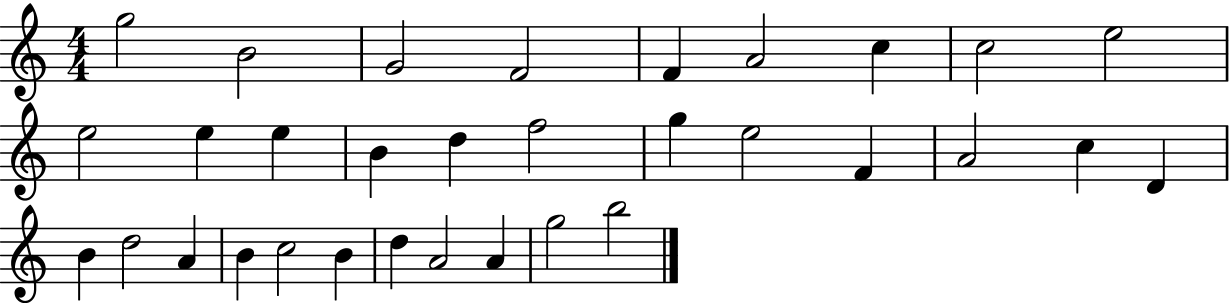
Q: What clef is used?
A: treble